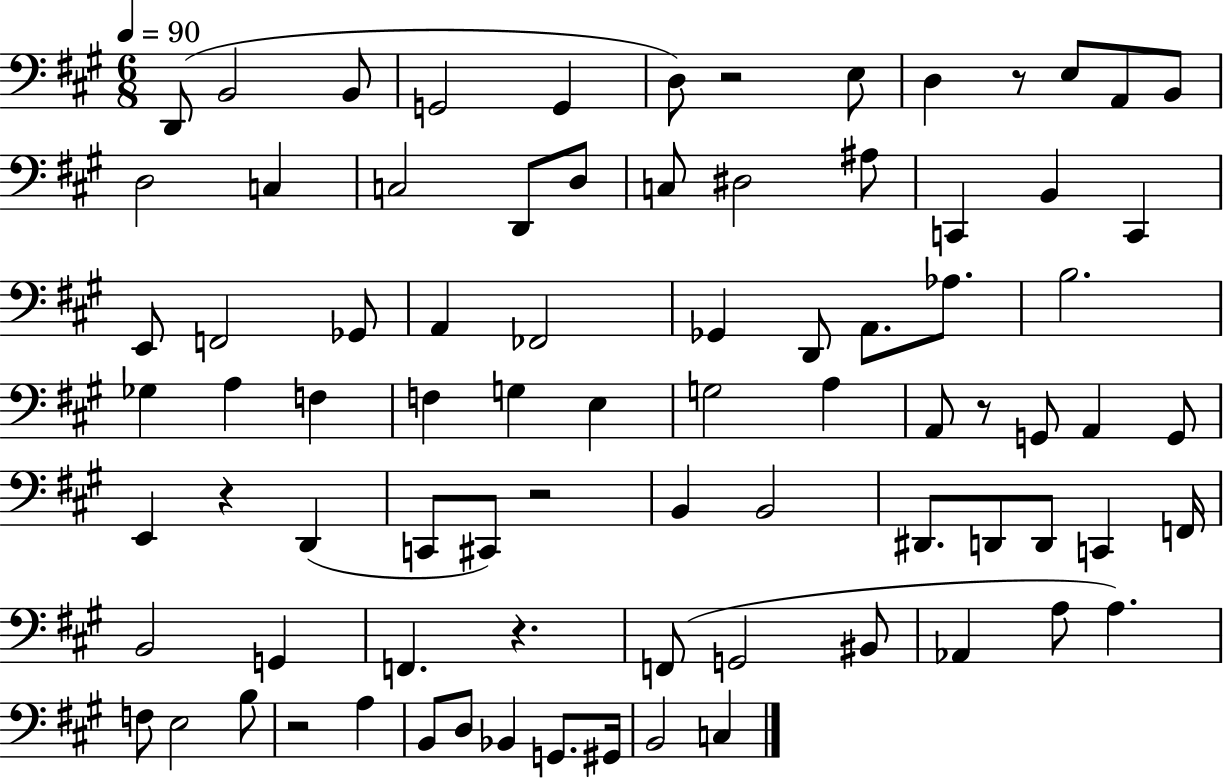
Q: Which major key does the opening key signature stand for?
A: A major